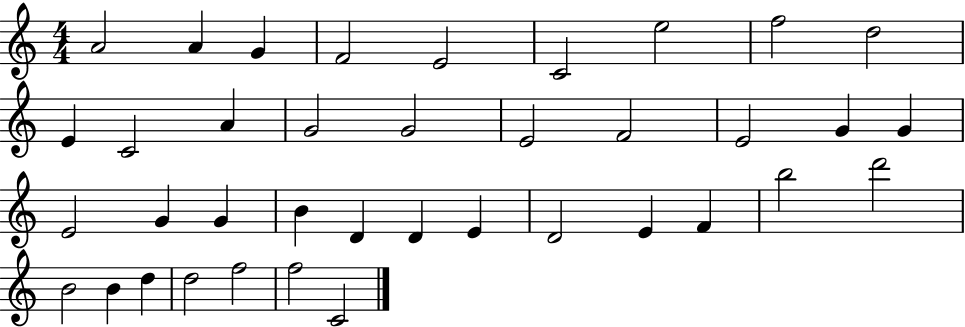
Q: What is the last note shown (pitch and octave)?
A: C4